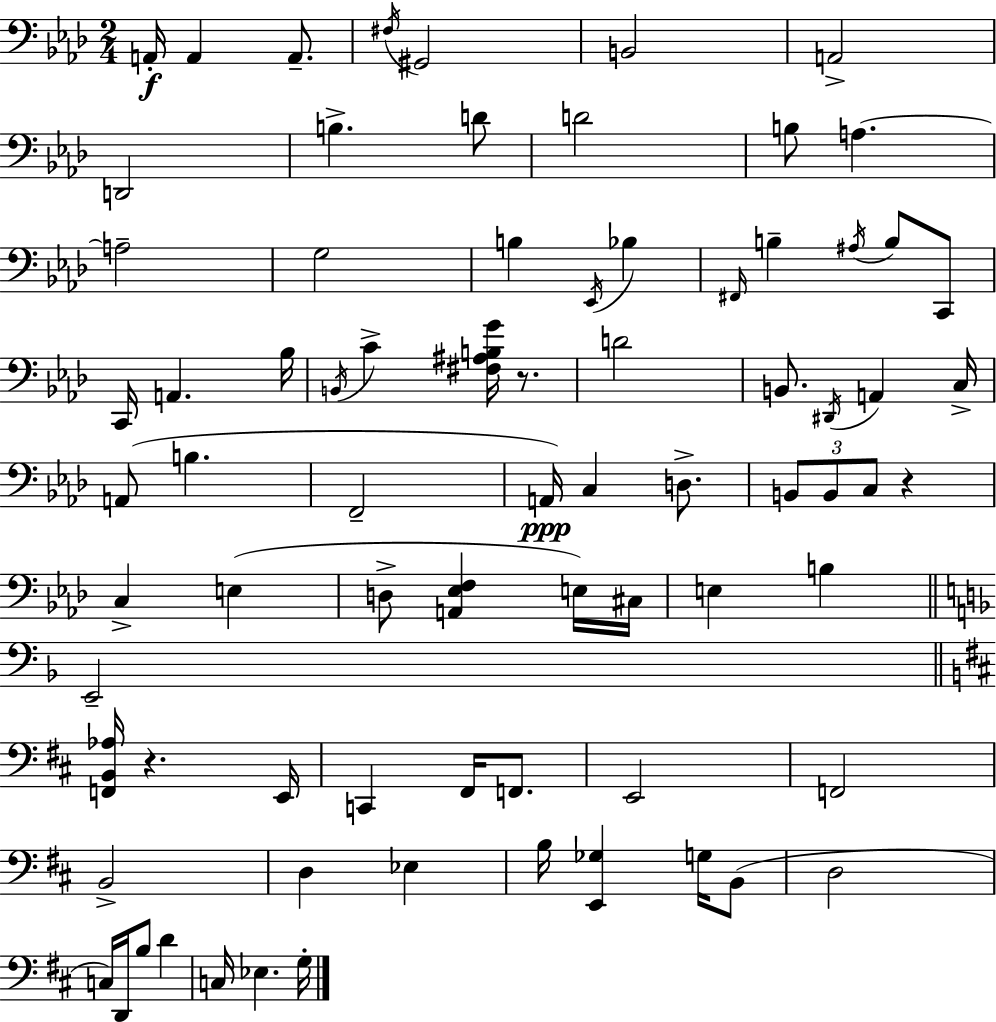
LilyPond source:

{
  \clef bass
  \numericTimeSignature
  \time 2/4
  \key f \minor
  a,16-.\f a,4 a,8.-- | \acciaccatura { fis16 } gis,2 | b,2 | a,2-> | \break d,2 | b4.-> d'8 | d'2 | b8 a4.~ | \break a2-- | g2 | b4 \acciaccatura { ees,16 } bes4 | \grace { fis,16 } b4-- \acciaccatura { ais16 } b8 c,8 | \break c,16 a,4. bes16 | \acciaccatura { b,16 } c'4-> <fis ais b g'>16 r8. | d'2 | b,8. \acciaccatura { dis,16 } a,4 c16-> | \break a,8( b4. | f,2-- | a,16\ppp) c4 d8.-> | \tuplet 3/2 { b,8 b,8 c8 } r4 | \break c4-> e4( | d8-> <a, ees f>4 e16) cis16 | e4 b4 | \bar "||" \break \key d \minor e,2-- | \bar "||" \break \key b \minor <f, b, aes>16 r4. e,16 | c,4 fis,16 f,8. | e,2 | f,2 | \break b,2-> | d4 ees4 | b16 <e, ges>4 g16 b,8( | d2 | \break c16) d,16 b8 d'4 | c16 ees4. g16-. | \bar "|."
}